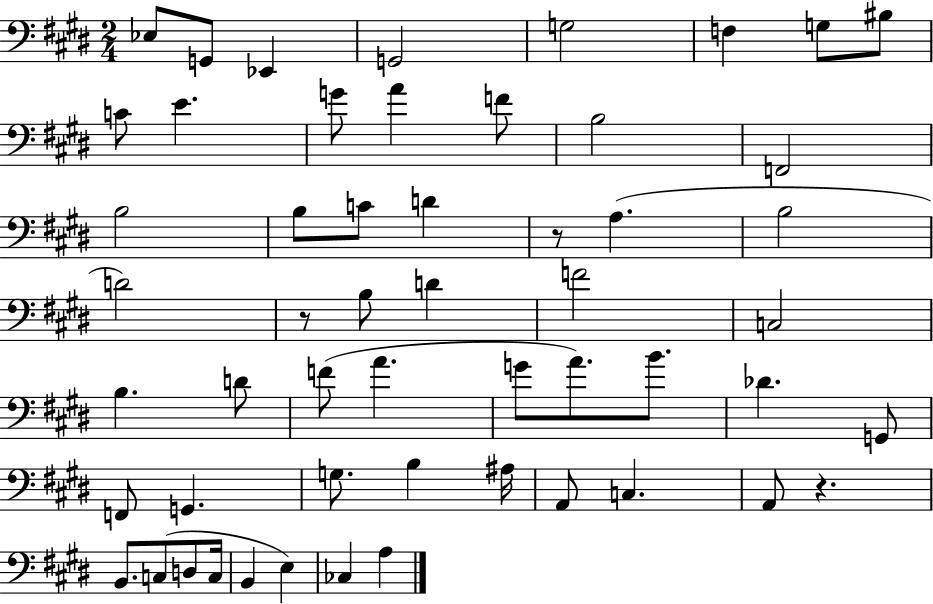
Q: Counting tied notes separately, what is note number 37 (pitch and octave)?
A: G2